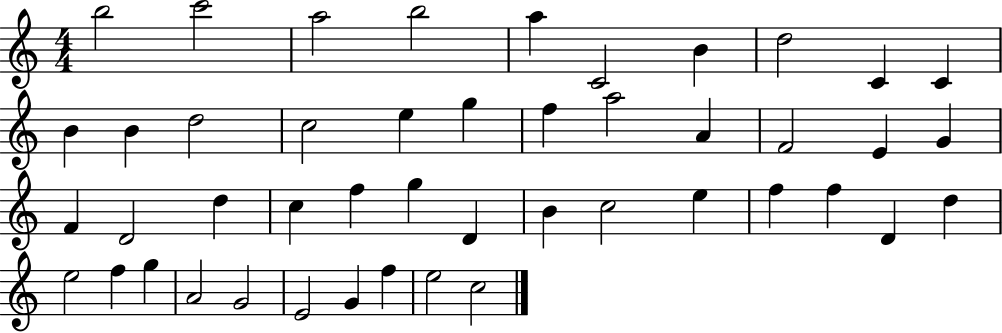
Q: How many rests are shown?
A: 0